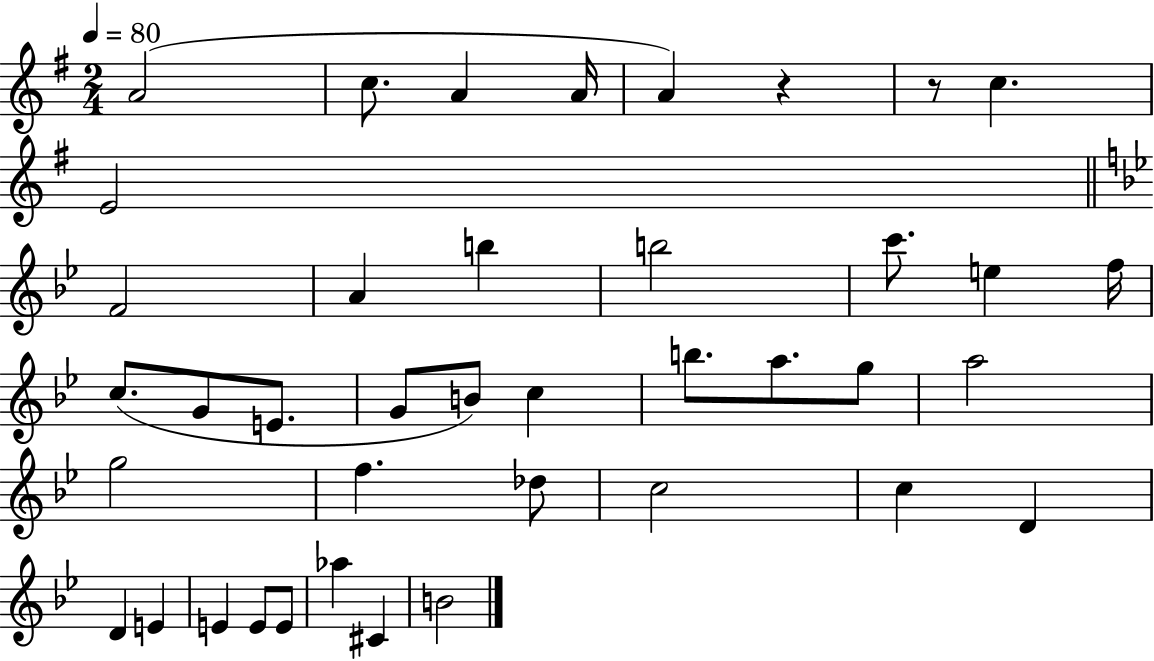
A4/h C5/e. A4/q A4/s A4/q R/q R/e C5/q. E4/h F4/h A4/q B5/q B5/h C6/e. E5/q F5/s C5/e. G4/e E4/e. G4/e B4/e C5/q B5/e. A5/e. G5/e A5/h G5/h F5/q. Db5/e C5/h C5/q D4/q D4/q E4/q E4/q E4/e E4/e Ab5/q C#4/q B4/h